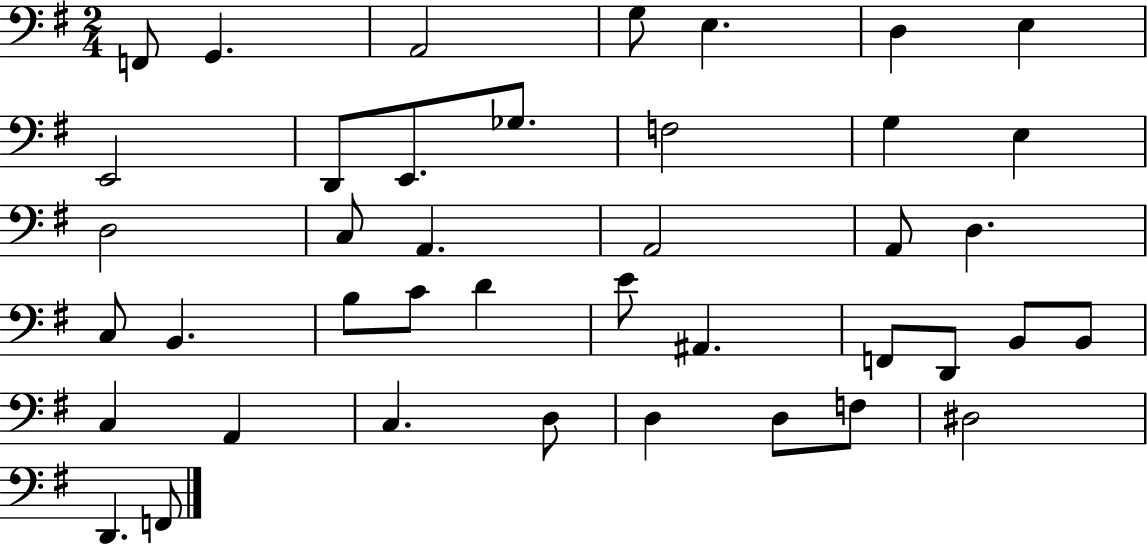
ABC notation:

X:1
T:
M:2/4
L:1/8
K:G clef=bass
=F,, G,,3 | A,,4 | G, E,3 | D,2 E,2 |
E,,4 | D,, E,,3/2 _G,3/2 | =F,4 | G,2 E,2 |
D,4 | C, A,,3 | A,,4 | A,, D,3 |
C, B,,3 | B, C D2 | E ^A,,3 | =F,, D,, B,, B,, |
C,2 A,,2 | C,3 D, | D,2 D, =F, | ^D,4 |
D,,3 =F,, |]